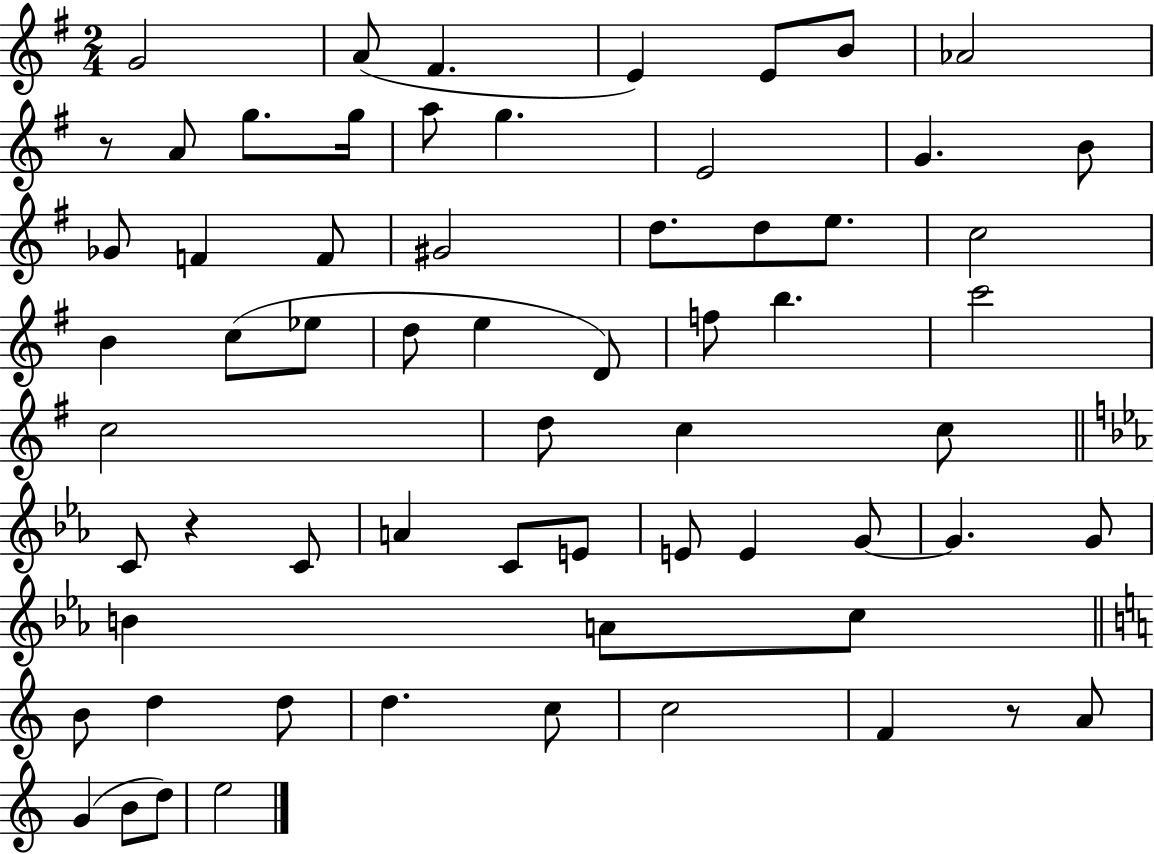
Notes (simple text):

G4/h A4/e F#4/q. E4/q E4/e B4/e Ab4/h R/e A4/e G5/e. G5/s A5/e G5/q. E4/h G4/q. B4/e Gb4/e F4/q F4/e G#4/h D5/e. D5/e E5/e. C5/h B4/q C5/e Eb5/e D5/e E5/q D4/e F5/e B5/q. C6/h C5/h D5/e C5/q C5/e C4/e R/q C4/e A4/q C4/e E4/e E4/e E4/q G4/e G4/q. G4/e B4/q A4/e C5/e B4/e D5/q D5/e D5/q. C5/e C5/h F4/q R/e A4/e G4/q B4/e D5/e E5/h